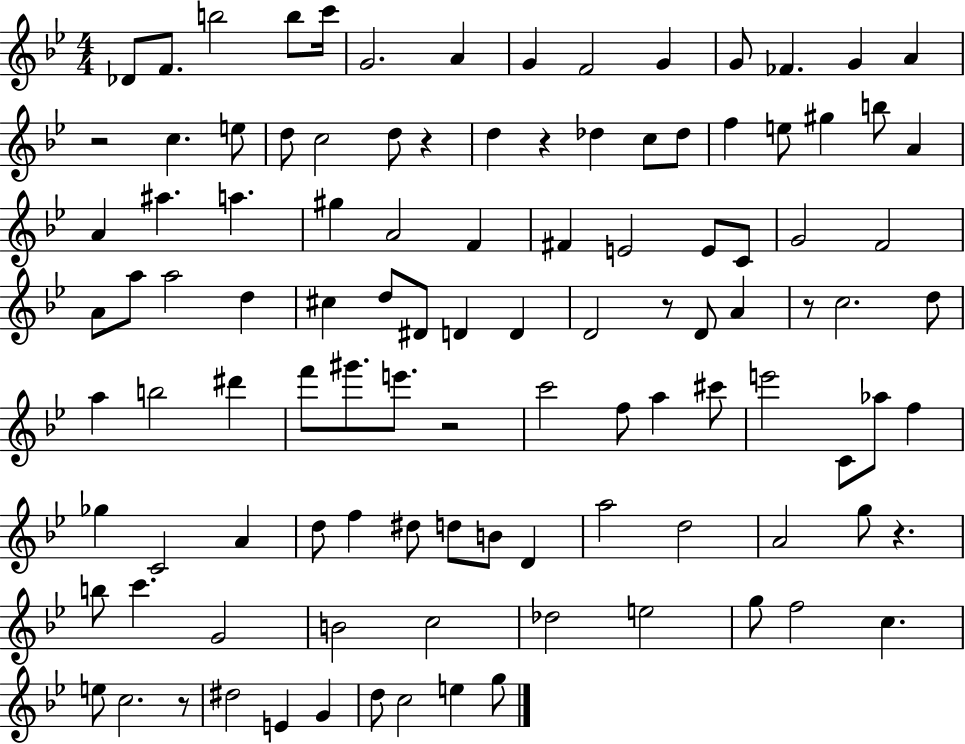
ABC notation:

X:1
T:
M:4/4
L:1/8
K:Bb
_D F3/2 =b4 =b c'/2 | G6 A2 | G2 F4 G2 | G _F3 G2 A2 |
z4 c3 =e | d c4 d z2 | d2 z2 _d2 c _d | f2 =e ^g2 =b A2 |
A2 ^a3 =a3 | ^g2 A4 F2 | ^F2 =E4 =E C | G4 F4 |
A a a4 d2 | ^c2 d ^D =D2 =D2 | D4 z D A2 | z c6 d |
a2 =b4 ^d'2 | f' ^g'3/2 =e'3/2 z4 | c'4 f a2 ^c' | =e'4 C _a f2 |
_g2 C4 A2 | d f2 ^d =d =B =D2 | a4 d4 | A4 g z3 |
=b c'3 G4 | =B4 c4 | _d4 =e4 | g f4 c3 |
=e c6 z | ^d4 =E2 G2 | d c4 =e2 g |]